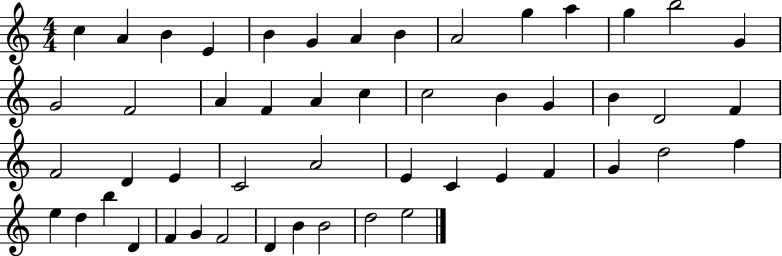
C5/q A4/q B4/q E4/q B4/q G4/q A4/q B4/q A4/h G5/q A5/q G5/q B5/h G4/q G4/h F4/h A4/q F4/q A4/q C5/q C5/h B4/q G4/q B4/q D4/h F4/q F4/h D4/q E4/q C4/h A4/h E4/q C4/q E4/q F4/q G4/q D5/h F5/q E5/q D5/q B5/q D4/q F4/q G4/q F4/h D4/q B4/q B4/h D5/h E5/h